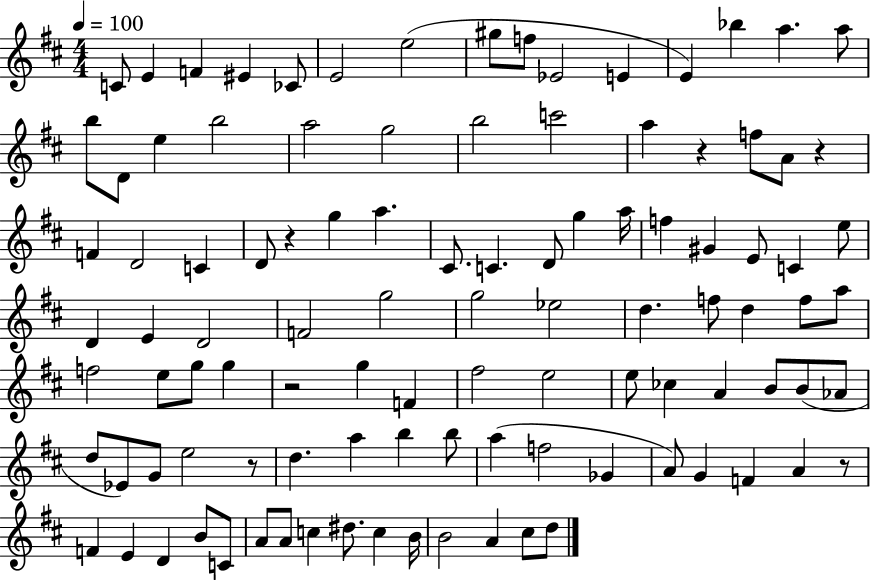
C4/e E4/q F4/q E#4/q Cb4/e E4/h E5/h G#5/e F5/e Eb4/h E4/q E4/q Bb5/q A5/q. A5/e B5/e D4/e E5/q B5/h A5/h G5/h B5/h C6/h A5/q R/q F5/e A4/e R/q F4/q D4/h C4/q D4/e R/q G5/q A5/q. C#4/e. C4/q. D4/e G5/q A5/s F5/q G#4/q E4/e C4/q E5/e D4/q E4/q D4/h F4/h G5/h G5/h Eb5/h D5/q. F5/e D5/q F5/e A5/e F5/h E5/e G5/e G5/q R/h G5/q F4/q F#5/h E5/h E5/e Cb5/q A4/q B4/e B4/e Ab4/e D5/e Eb4/e G4/e E5/h R/e D5/q. A5/q B5/q B5/e A5/q F5/h Gb4/q A4/e G4/q F4/q A4/q R/e F4/q E4/q D4/q B4/e C4/e A4/e A4/e C5/q D#5/e. C5/q B4/s B4/h A4/q C#5/e D5/e